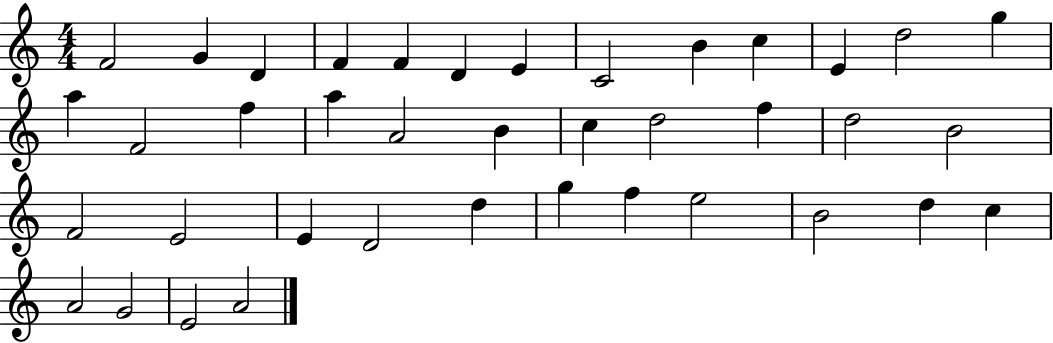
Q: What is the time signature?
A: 4/4